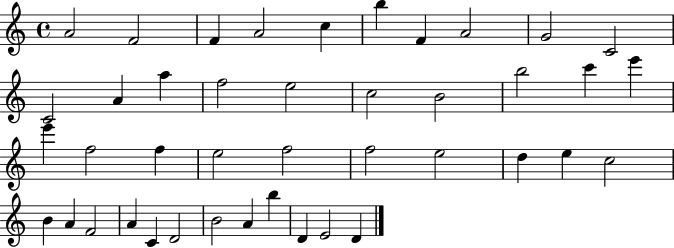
{
  \clef treble
  \time 4/4
  \defaultTimeSignature
  \key c \major
  a'2 f'2 | f'4 a'2 c''4 | b''4 f'4 a'2 | g'2 c'2 | \break c'2 a'4 a''4 | f''2 e''2 | c''2 b'2 | b''2 c'''4 e'''4 | \break e'''4 f''2 f''4 | e''2 f''2 | f''2 e''2 | d''4 e''4 c''2 | \break b'4 a'4 f'2 | a'4 c'4 d'2 | b'2 a'4 b''4 | d'4 e'2 d'4 | \break \bar "|."
}